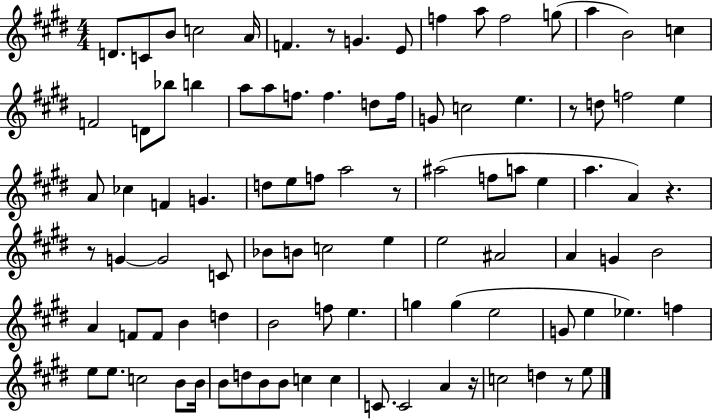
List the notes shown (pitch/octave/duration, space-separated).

D4/e. C4/e B4/e C5/h A4/s F4/q. R/e G4/q. E4/e F5/q A5/e F5/h G5/e A5/q B4/h C5/q F4/h D4/e Bb5/e B5/q A5/e A5/e F5/e. F5/q. D5/e F5/s G4/e C5/h E5/q. R/e D5/e F5/h E5/q A4/e Cb5/q F4/q G4/q. D5/e E5/e F5/e A5/h R/e A#5/h F5/e A5/e E5/q A5/q. A4/q R/q. R/e G4/q G4/h C4/e Bb4/e B4/e C5/h E5/q E5/h A#4/h A4/q G4/q B4/h A4/q F4/e F4/e B4/q D5/q B4/h F5/e E5/q. G5/q G5/q E5/h G4/e E5/q Eb5/q. F5/q E5/e E5/e. C5/h B4/e B4/s B4/e D5/e B4/e B4/e C5/q C5/q C4/e. C4/h A4/q R/s C5/h D5/q R/e E5/e